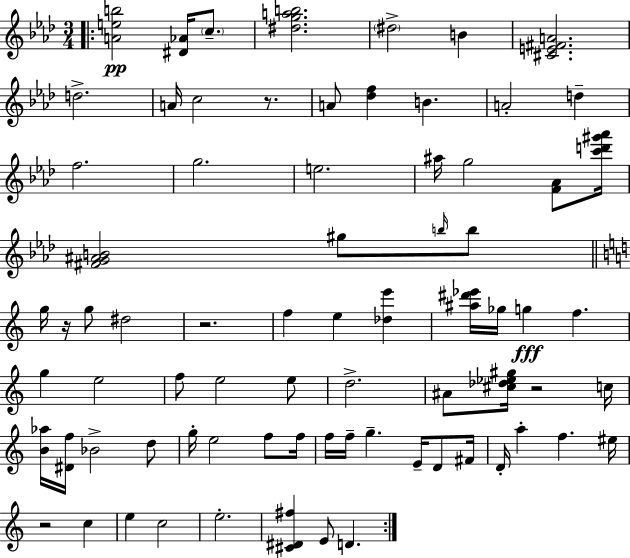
{
  \clef treble
  \numericTimeSignature
  \time 3/4
  \key f \minor
  \repeat volta 2 { \bar ".|:" <a' e'' b''>2\pp <dis' aes'>16 \parenthesize c''8.-- | <dis'' g'' a'' b''>2. | \parenthesize dis''2-> b'4 | <cis' e' fis' a'>2. | \break d''2.-> | a'16 c''2 r8. | a'8 <des'' f''>4 b'4. | a'2-. d''4-- | \break f''2. | g''2. | e''2. | ais''16 g''2 <f' aes'>8 <c''' d''' gis''' aes'''>16 | \break <fis' g' ais' b'>2 gis''8 \grace { b''16 } b''8 | \bar "||" \break \key a \minor g''16 r16 g''8 dis''2 | r2. | f''4 e''4 <des'' e'''>4 | <ais'' dis''' ees'''>16 ges''16 g''4\fff f''4. | \break g''4 e''2 | f''8 e''2 e''8 | d''2.-> | ais'8 <cis'' des'' ees'' gis''>16 r2 c''16 | \break <b' aes''>16 <dis' f''>16 bes'2-> d''8 | g''16-. e''2 f''8 f''16 | f''16 f''16-- g''4.-- e'16-- d'8 fis'16 | d'16-. a''4-. f''4. eis''16 | \break r2 c''4 | e''4 c''2 | e''2.-. | <cis' dis' fis''>4 e'8 d'4. | \break }
}